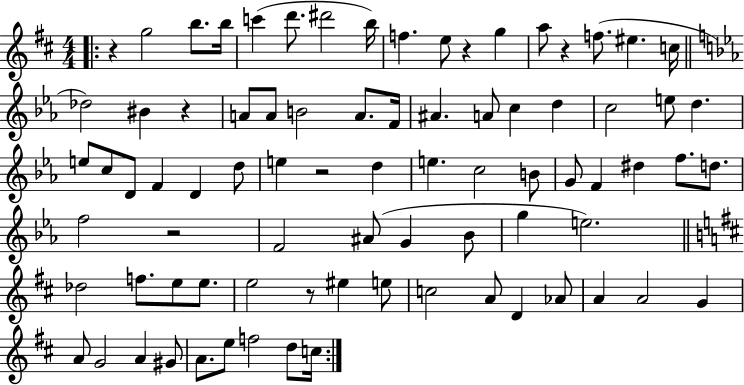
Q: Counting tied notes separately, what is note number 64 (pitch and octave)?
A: A4